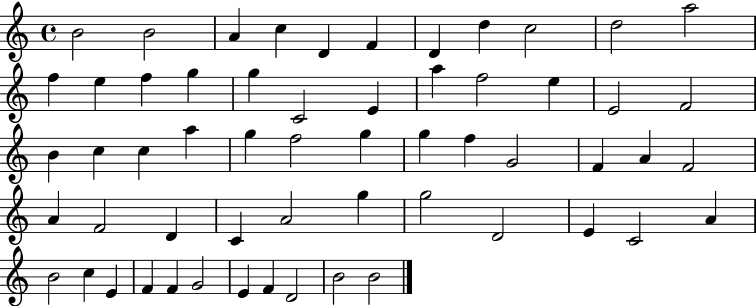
{
  \clef treble
  \time 4/4
  \defaultTimeSignature
  \key c \major
  b'2 b'2 | a'4 c''4 d'4 f'4 | d'4 d''4 c''2 | d''2 a''2 | \break f''4 e''4 f''4 g''4 | g''4 c'2 e'4 | a''4 f''2 e''4 | e'2 f'2 | \break b'4 c''4 c''4 a''4 | g''4 f''2 g''4 | g''4 f''4 g'2 | f'4 a'4 f'2 | \break a'4 f'2 d'4 | c'4 a'2 g''4 | g''2 d'2 | e'4 c'2 a'4 | \break b'2 c''4 e'4 | f'4 f'4 g'2 | e'4 f'4 d'2 | b'2 b'2 | \break \bar "|."
}